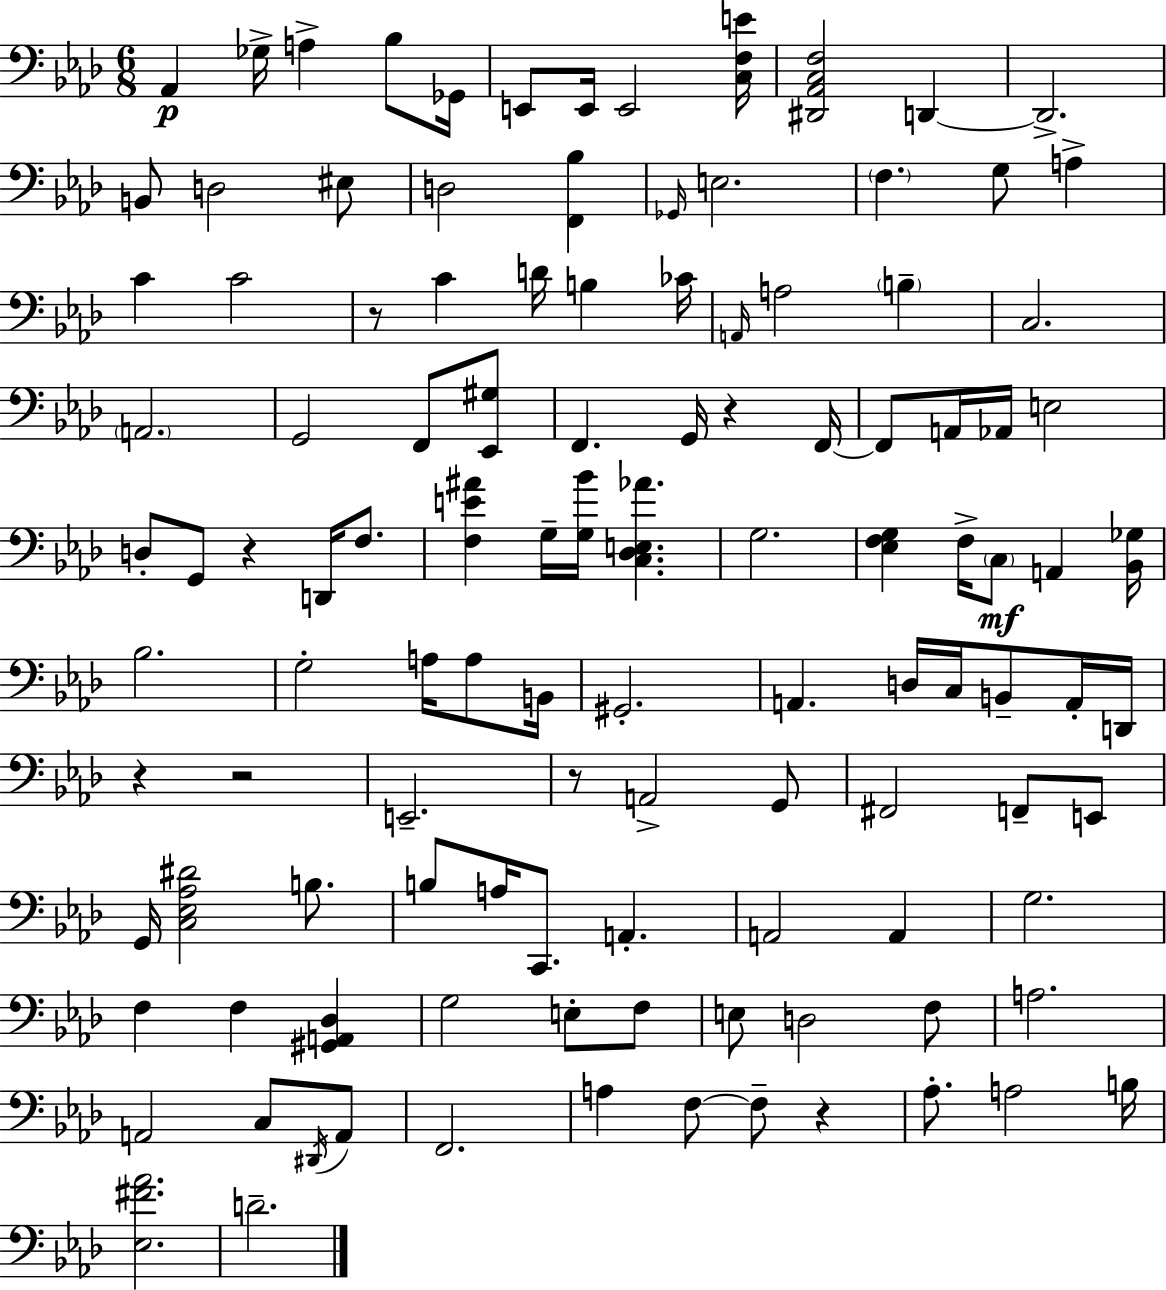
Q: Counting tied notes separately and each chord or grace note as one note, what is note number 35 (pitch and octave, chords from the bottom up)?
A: F2